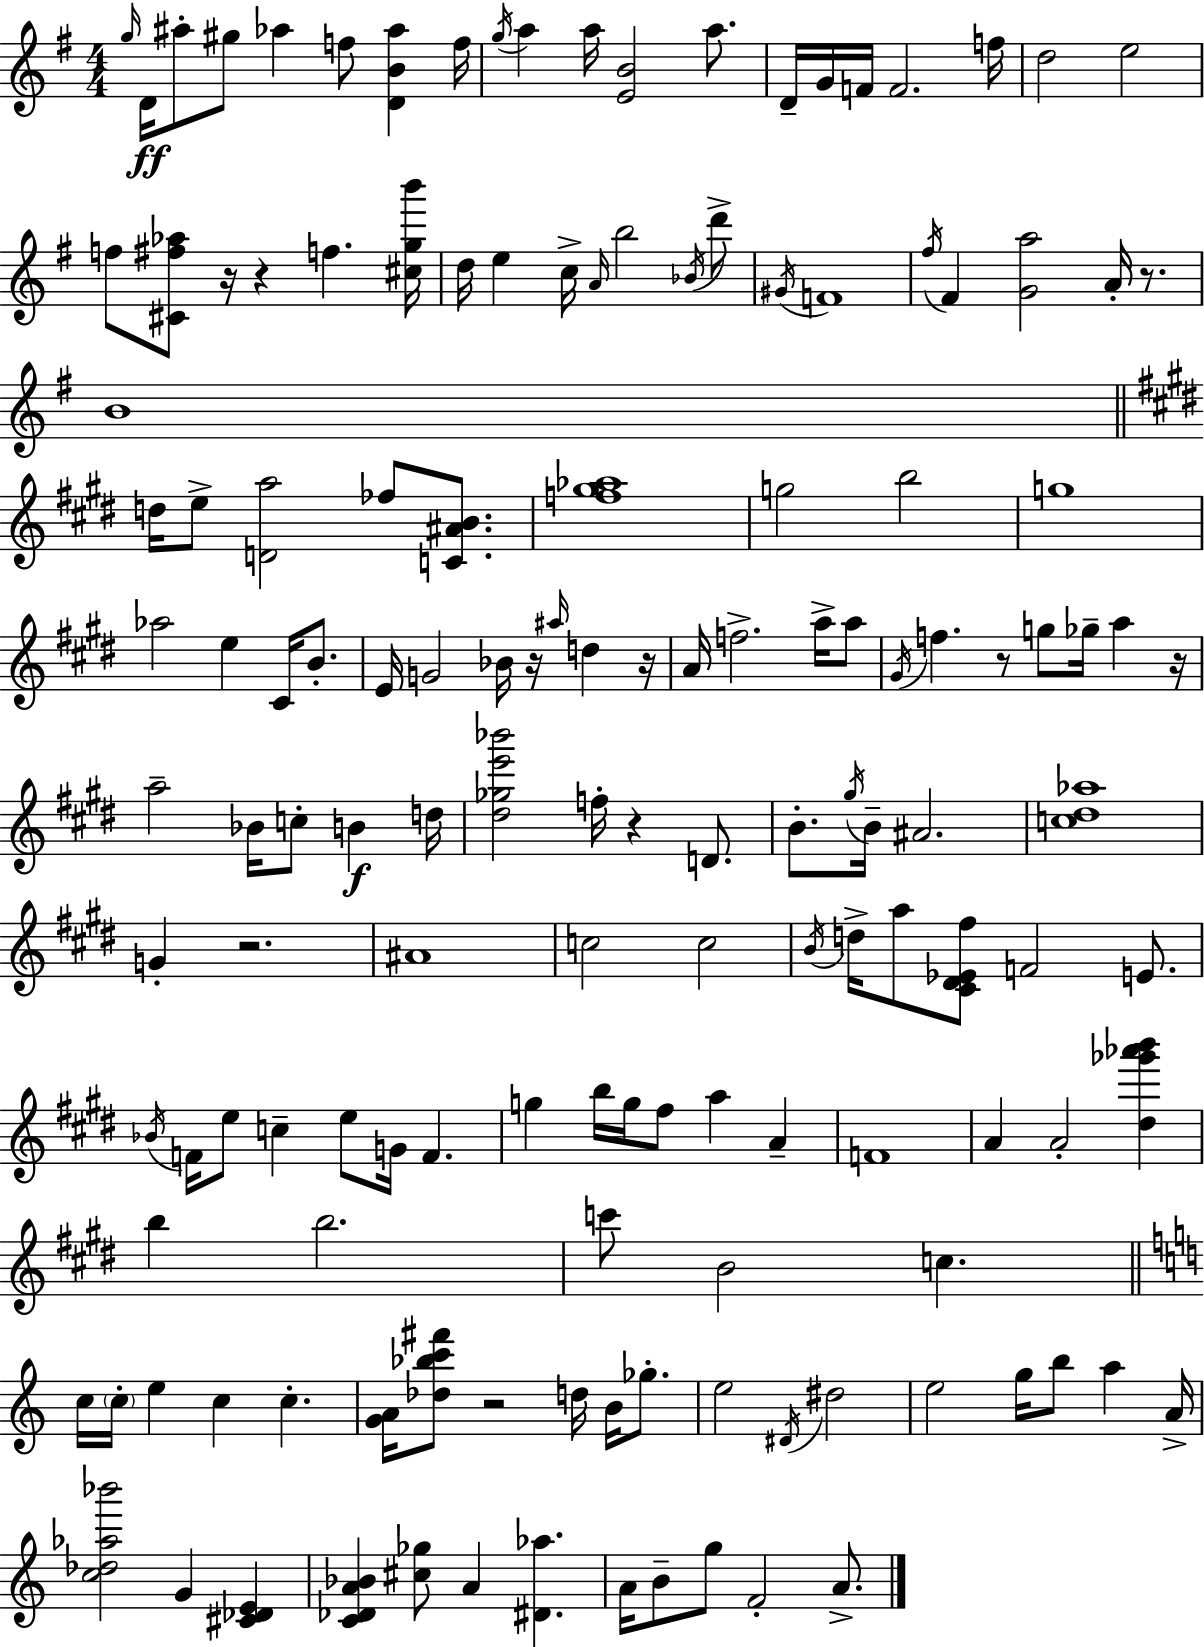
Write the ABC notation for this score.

X:1
T:
M:4/4
L:1/8
K:G
{g/2} !ff!D/2 .^a ^g _a2 =f [DB_a]2 =f/2 | {/g/2} a2 a/2 [EB]4 a3/2 | !tenuto!D/2 G/2 =F/2 =F6 =f/2 | d4 e4 |
=f [^C^f_a] z/2 z2 =f3 [^cgb']/2 | d/2 e2 !accent!c/2 {A/2} b4 {/_B/2} !accent!d' | {/^G/2} =F8 | {/f/2} F2 [Ga]4 .A/2 z3/2 |
B8 ||
K:E
=d/2 !accent!e [=Da]4 _f [=C^AB]3/2 | [=fg_a]8 | =g4 b4 | =g8 |
_a4 e2 C/2 .B3/2 | E/2 =G4 _B/2 z/2 {^a/2} =d2 z/2 | A/2 !accent!=f6 !accent!a/2 a | {/G/2} =f3 z =g !tenuto!_g/2 a2 z/2 |
!tenuto!a4 _B/2 .=c !f!=B2 =d/2 | [d_ge'_b']4 .=f/2 z2 =D3/2 | .B3/2 {/g/2} !tenuto!B/2 ^A6 | [=cd_a]8 |
.=G2 z6 | ^A8 | =c4 =c4 | {/B/2} !accent!=d/2 a [C^D_Ef] =F4 =E3/2 |
{/_B/2} =F/2 e !tenuto!=c2 e =G/2 =F3 | =g2 b/2 =g/2 f a2 !tenuto!A2 | =F8 | A2 .A4 [d_g'_a'b']2 |
b2 b6 | =c' B4 =c3 ||
K:Am
c/2 .c/2 e2 c2 .c3 | [GA]/2 [_d_bc'^f'] z4 =d/2 =B/2 ._g3/2 | e4 {/^D/2} ^d4 | e4 g/2 b a2 !accent!A/2 |
[c_d_a_b']4 G2 [^C_DE]2 | [C_DA_B]2 [^c_g] A2 [^D_a]3 | A/2 !tenuto!B g .F4 !accent!A3/2 |]